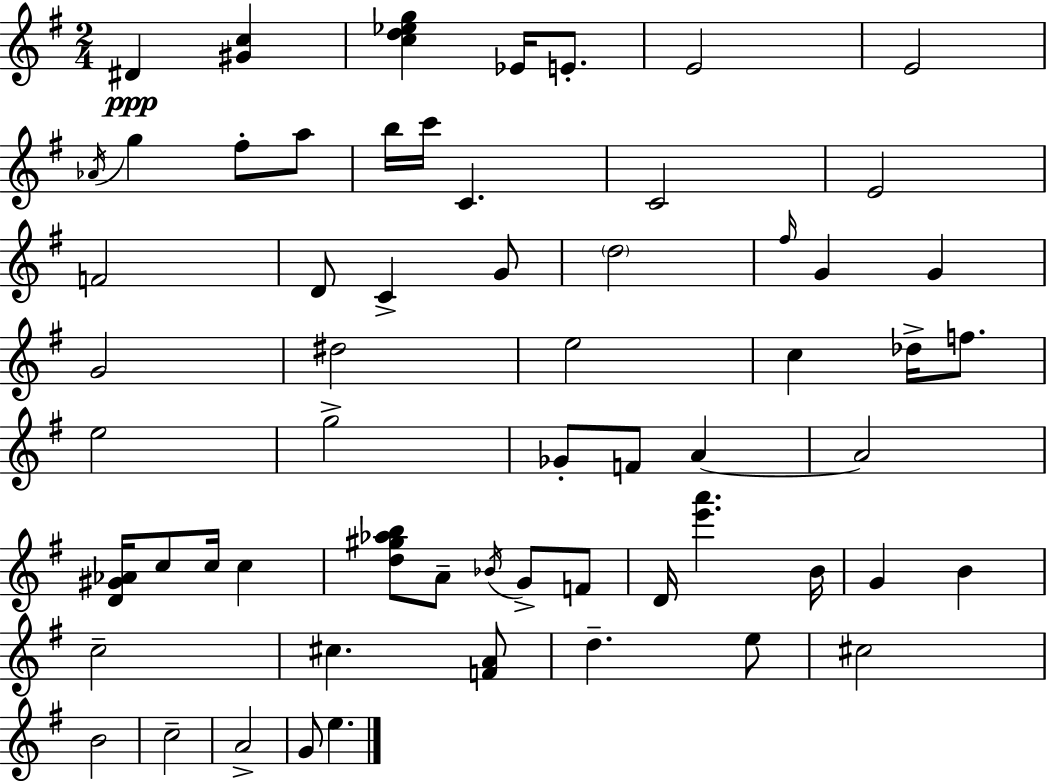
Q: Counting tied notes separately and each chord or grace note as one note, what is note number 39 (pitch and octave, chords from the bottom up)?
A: C5